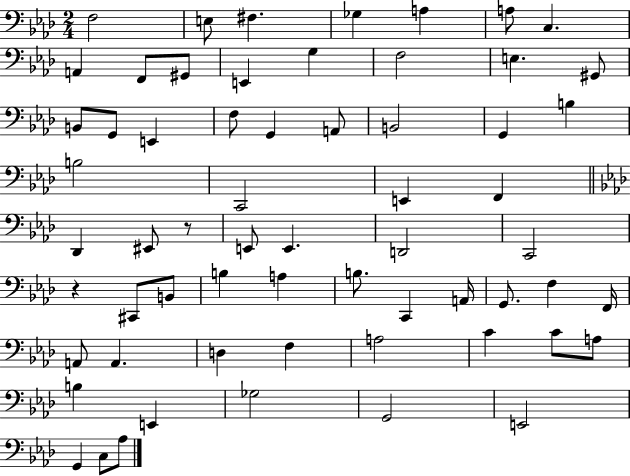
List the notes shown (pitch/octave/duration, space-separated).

F3/h E3/e F#3/q. Gb3/q A3/q A3/e C3/q. A2/q F2/e G#2/e E2/q G3/q F3/h E3/q. G#2/e B2/e G2/e E2/q F3/e G2/q A2/e B2/h G2/q B3/q B3/h C2/h E2/q F2/q Db2/q E#2/e R/e E2/e E2/q. D2/h C2/h R/q C#2/e B2/e B3/q A3/q B3/e. C2/q A2/s G2/e. F3/q F2/s A2/e A2/q. D3/q F3/q A3/h C4/q C4/e A3/e B3/q E2/q Gb3/h G2/h E2/h G2/q C3/e Ab3/e